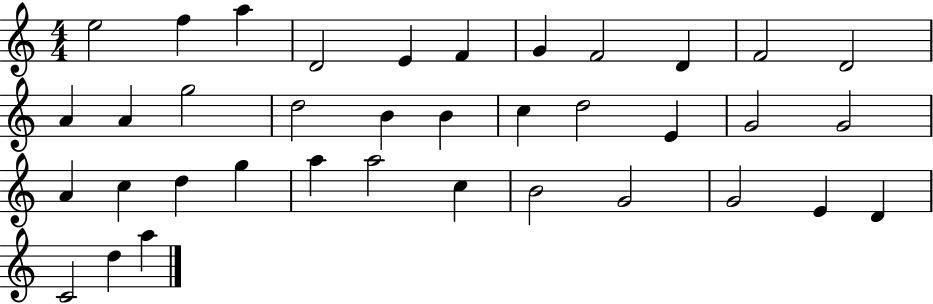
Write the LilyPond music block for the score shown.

{
  \clef treble
  \numericTimeSignature
  \time 4/4
  \key c \major
  e''2 f''4 a''4 | d'2 e'4 f'4 | g'4 f'2 d'4 | f'2 d'2 | \break a'4 a'4 g''2 | d''2 b'4 b'4 | c''4 d''2 e'4 | g'2 g'2 | \break a'4 c''4 d''4 g''4 | a''4 a''2 c''4 | b'2 g'2 | g'2 e'4 d'4 | \break c'2 d''4 a''4 | \bar "|."
}